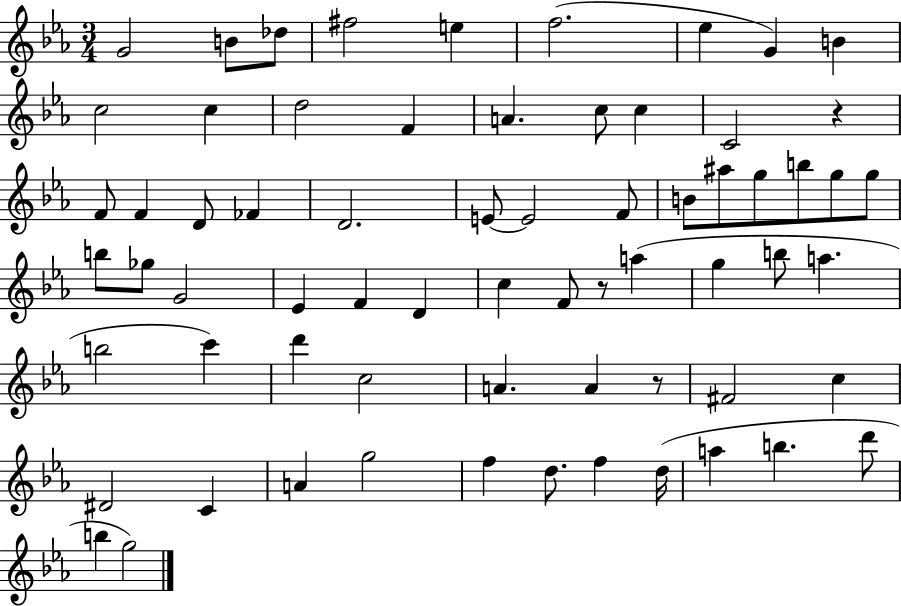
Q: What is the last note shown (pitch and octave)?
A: G5